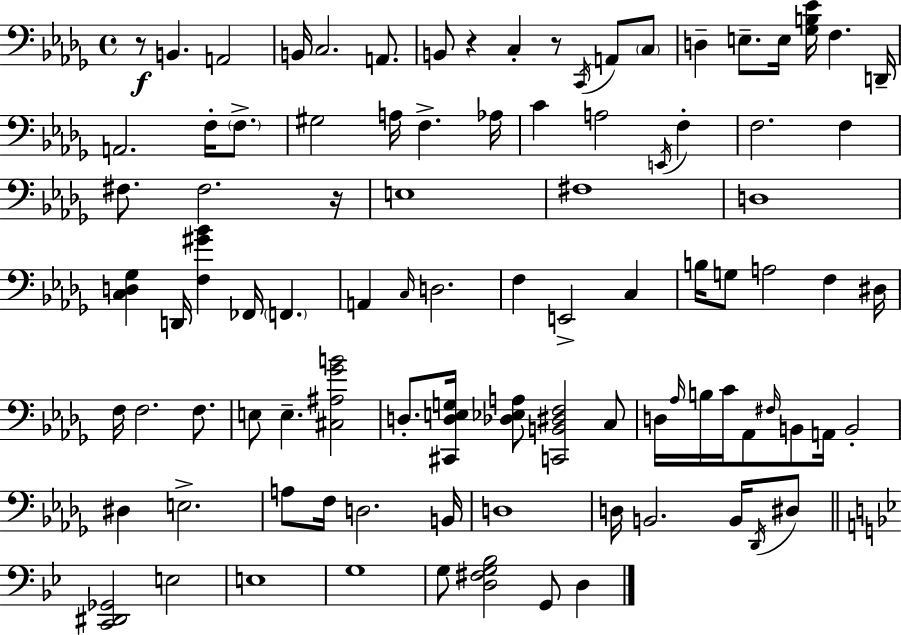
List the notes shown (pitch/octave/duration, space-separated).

R/e B2/q. A2/h B2/s C3/h. A2/e. B2/e R/q C3/q R/e {C2/s} A2/e C3/e D3/q E3/e. E3/s [Gb3,B3,Eb4]/s F3/q. D2/s A2/h. F3/s F3/e. G#3/h A3/s F3/q. Ab3/s C4/q A3/h {E2/s} F3/q F3/h. F3/q F#3/e. F#3/h. R/s E3/w F#3/w D3/w [C3,D3,Gb3]/q D2/s [F3,G#4,Bb4]/q Fb2/s F2/q. A2/q {C3/s} D3/h. F3/q E2/h C3/q B3/s G3/e A3/h F3/q D#3/s F3/s F3/h. F3/e. E3/e E3/q. [C#3,A#3,Gb4,B4]/h D3/e. [C#2,D3,E3,G3]/s [Db3,Eb3,A3]/e [C2,B2,D#3,F3]/h C3/e D3/s {Ab3/s} B3/s C4/s Ab2/e {F#3/s} B2/e A2/s B2/h D#3/q E3/h. A3/e F3/s D3/h. B2/s D3/w D3/s B2/h. B2/s {Db2/s} D#3/e [C2,D#2,Gb2]/h E3/h E3/w G3/w G3/e [D3,F#3,G3,Bb3]/h G2/e D3/q